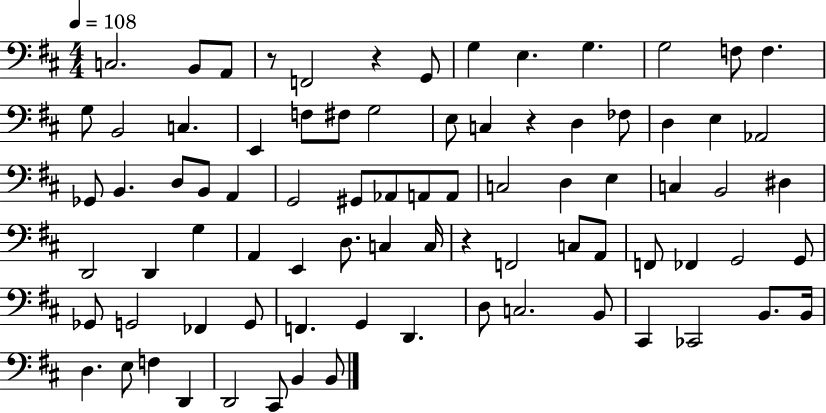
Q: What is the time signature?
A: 4/4